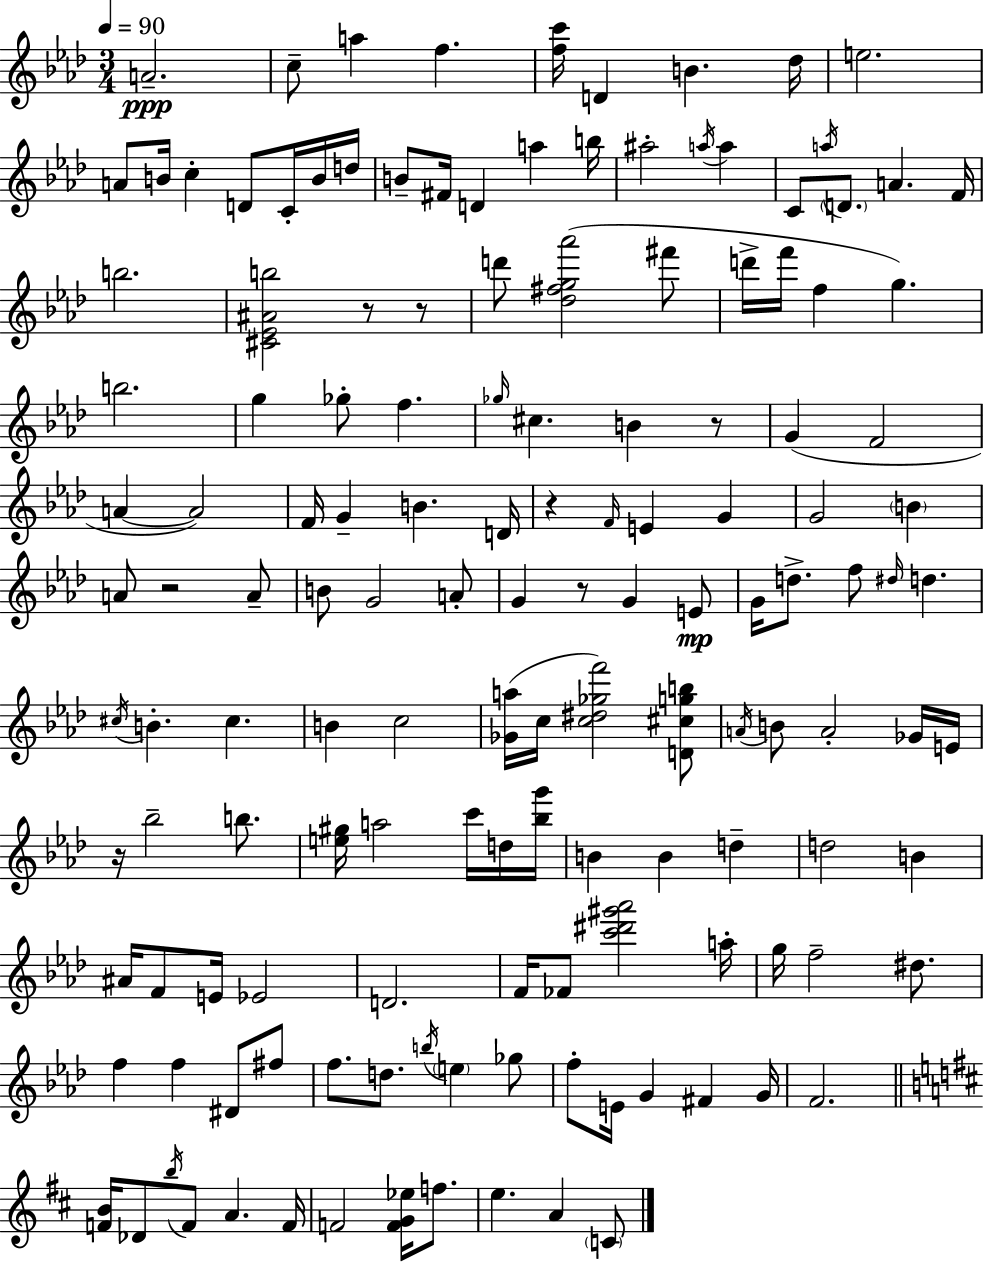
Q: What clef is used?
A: treble